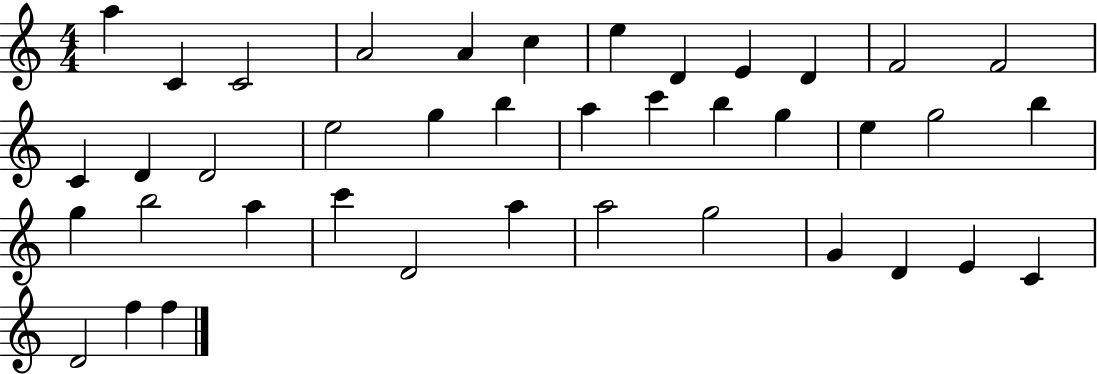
A5/q C4/q C4/h A4/h A4/q C5/q E5/q D4/q E4/q D4/q F4/h F4/h C4/q D4/q D4/h E5/h G5/q B5/q A5/q C6/q B5/q G5/q E5/q G5/h B5/q G5/q B5/h A5/q C6/q D4/h A5/q A5/h G5/h G4/q D4/q E4/q C4/q D4/h F5/q F5/q